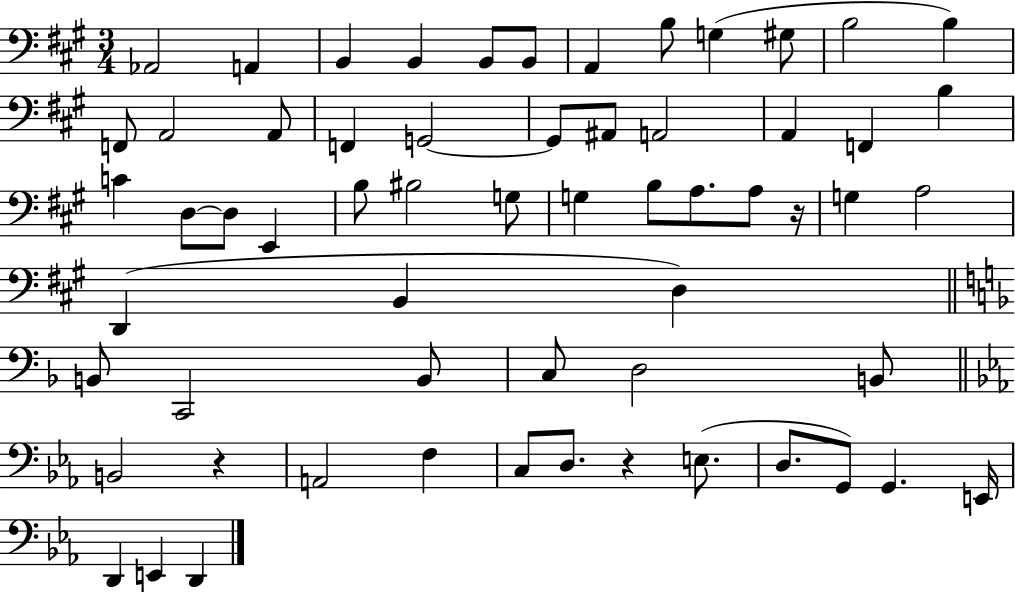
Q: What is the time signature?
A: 3/4